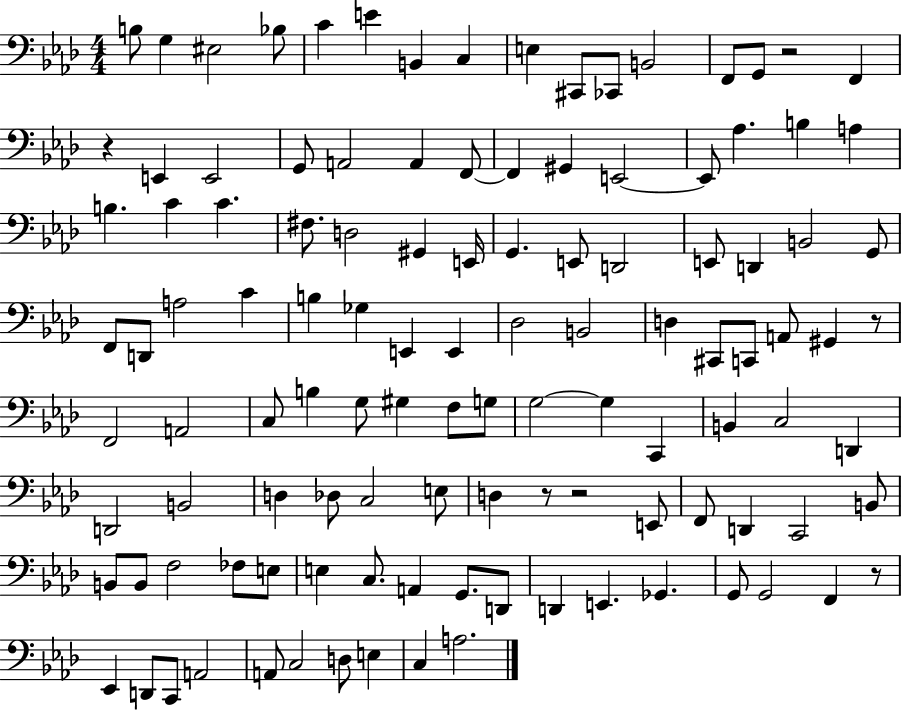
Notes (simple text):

B3/e G3/q E#3/h Bb3/e C4/q E4/q B2/q C3/q E3/q C#2/e Cb2/e B2/h F2/e G2/e R/h F2/q R/q E2/q E2/h G2/e A2/h A2/q F2/e F2/q G#2/q E2/h E2/e Ab3/q. B3/q A3/q B3/q. C4/q C4/q. F#3/e. D3/h G#2/q E2/s G2/q. E2/e D2/h E2/e D2/q B2/h G2/e F2/e D2/e A3/h C4/q B3/q Gb3/q E2/q E2/q Db3/h B2/h D3/q C#2/e C2/e A2/e G#2/q R/e F2/h A2/h C3/e B3/q G3/e G#3/q F3/e G3/e G3/h G3/q C2/q B2/q C3/h D2/q D2/h B2/h D3/q Db3/e C3/h E3/e D3/q R/e R/h E2/e F2/e D2/q C2/h B2/e B2/e B2/e F3/h Fb3/e E3/e E3/q C3/e. A2/q G2/e. D2/e D2/q E2/q. Gb2/q. G2/e G2/h F2/q R/e Eb2/q D2/e C2/e A2/h A2/e C3/h D3/e E3/q C3/q A3/h.